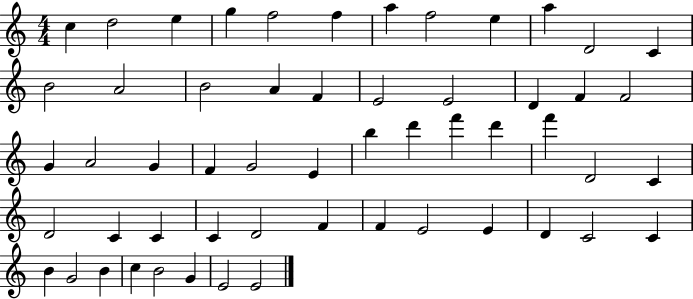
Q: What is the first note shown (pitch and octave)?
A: C5